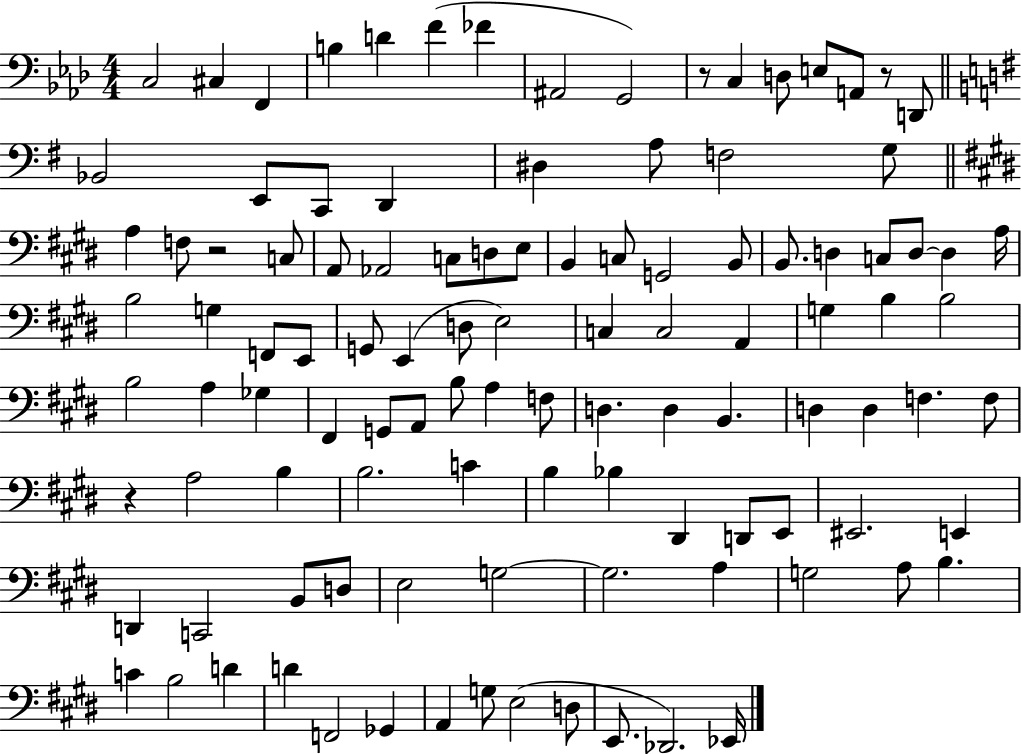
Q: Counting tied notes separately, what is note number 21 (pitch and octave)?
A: F3